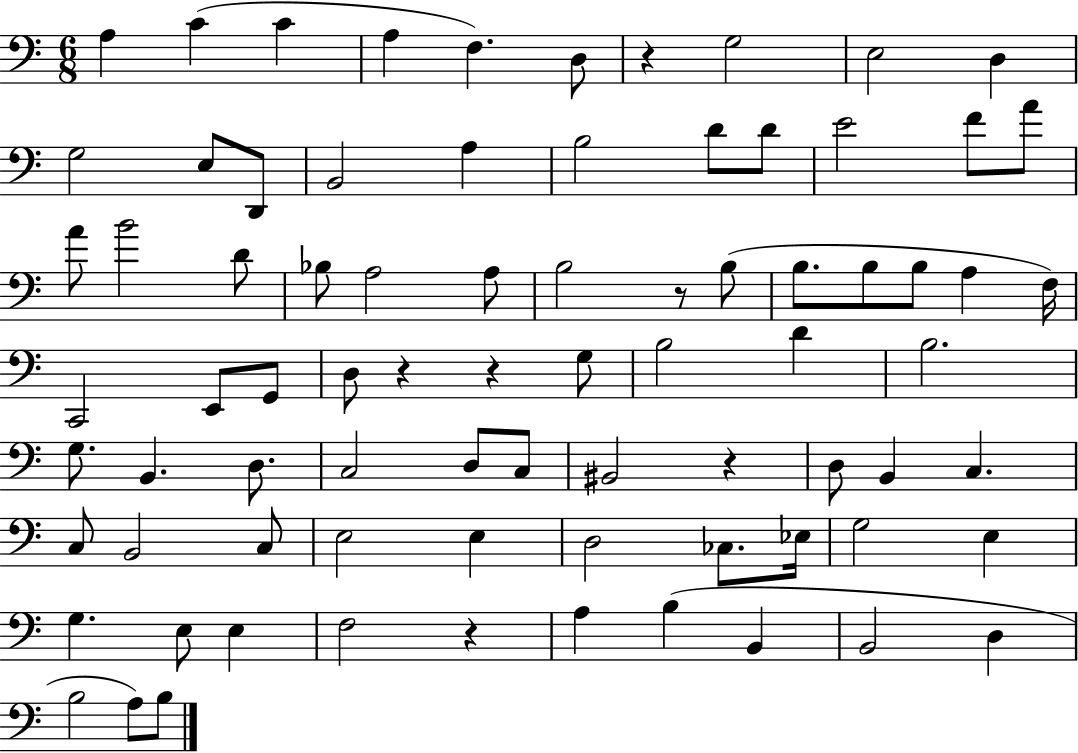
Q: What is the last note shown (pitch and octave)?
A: B3